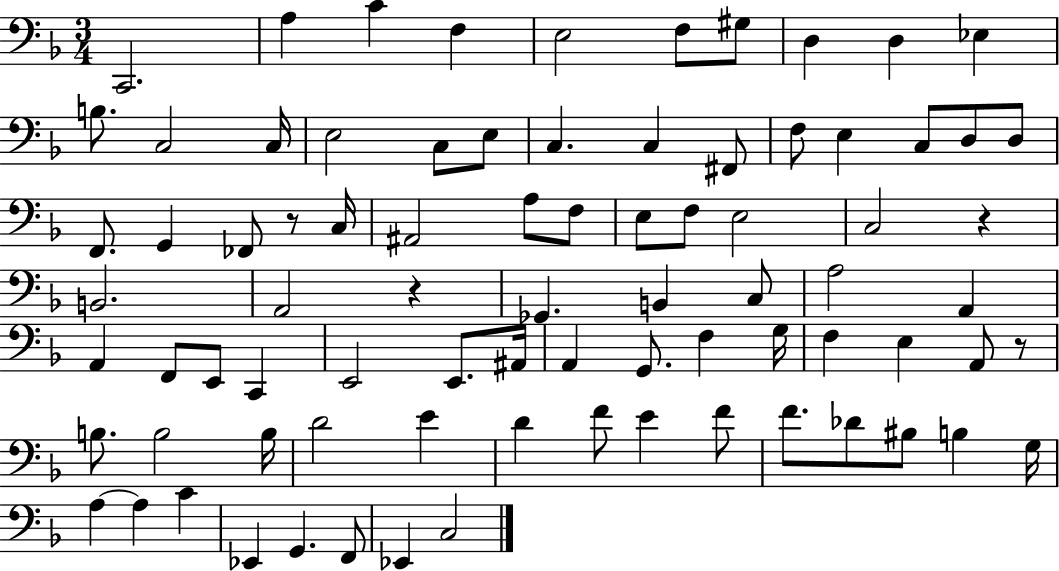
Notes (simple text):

C2/h. A3/q C4/q F3/q E3/h F3/e G#3/e D3/q D3/q Eb3/q B3/e. C3/h C3/s E3/h C3/e E3/e C3/q. C3/q F#2/e F3/e E3/q C3/e D3/e D3/e F2/e. G2/q Fb2/e R/e C3/s A#2/h A3/e F3/e E3/e F3/e E3/h C3/h R/q B2/h. A2/h R/q Gb2/q. B2/q C3/e A3/h A2/q A2/q F2/e E2/e C2/q E2/h E2/e. A#2/s A2/q G2/e. F3/q G3/s F3/q E3/q A2/e R/e B3/e. B3/h B3/s D4/h E4/q D4/q F4/e E4/q F4/e F4/e. Db4/e B#3/e B3/q G3/s A3/q A3/q C4/q Eb2/q G2/q. F2/e Eb2/q C3/h